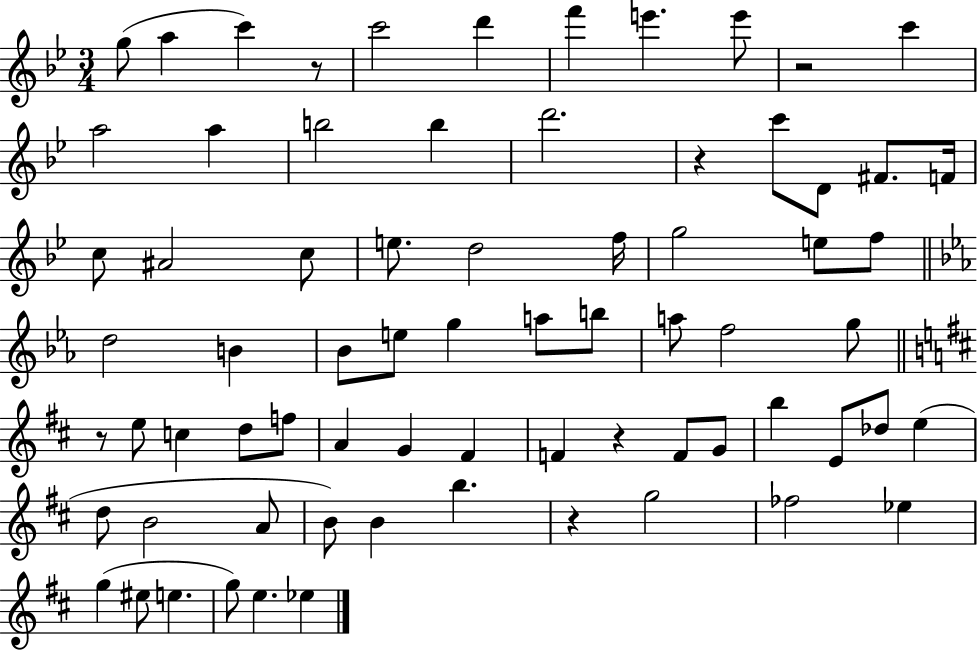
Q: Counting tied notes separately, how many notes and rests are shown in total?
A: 72